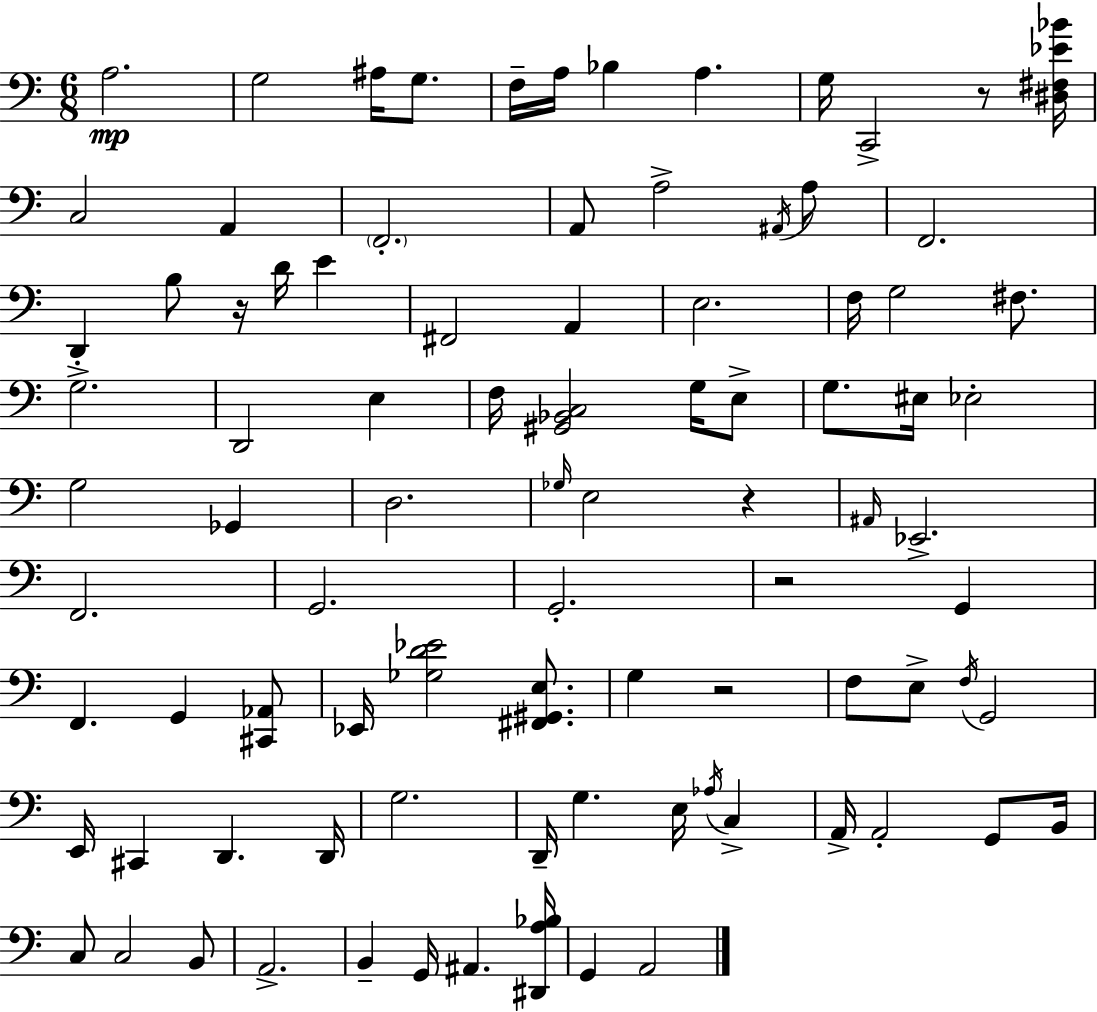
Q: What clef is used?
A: bass